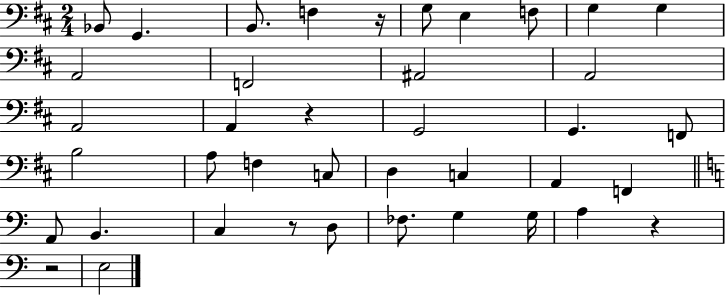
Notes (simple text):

Bb2/e G2/q. B2/e. F3/q R/s G3/e E3/q F3/e G3/q G3/q A2/h F2/h A#2/h A2/h A2/h A2/q R/q G2/h G2/q. F2/e B3/h A3/e F3/q C3/e D3/q C3/q A2/q F2/q A2/e B2/q. C3/q R/e D3/e Fb3/e. G3/q G3/s A3/q R/q R/h E3/h